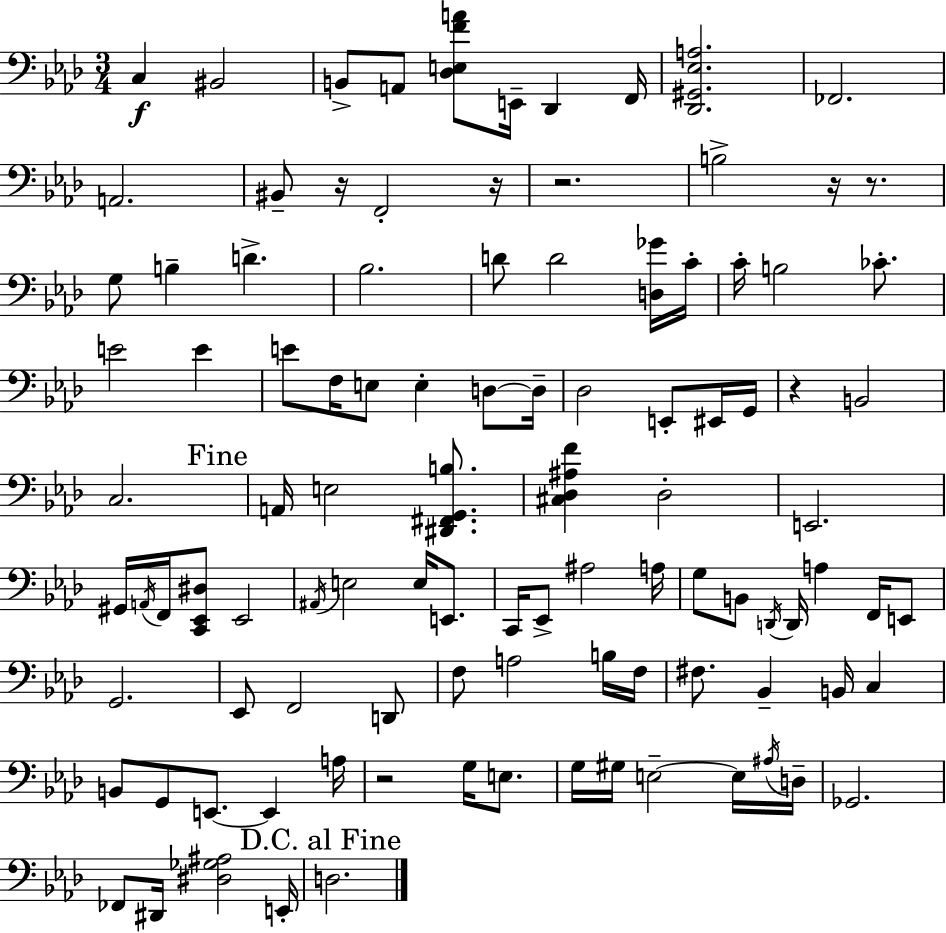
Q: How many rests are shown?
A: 7